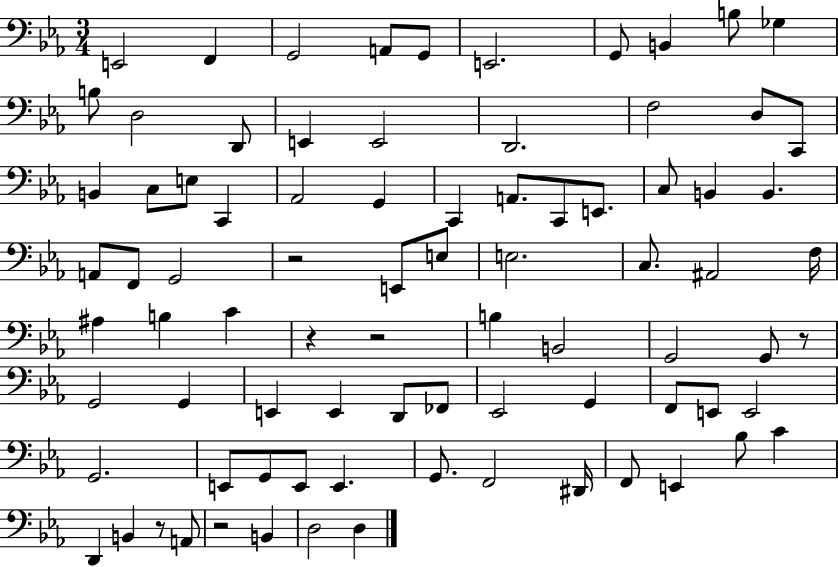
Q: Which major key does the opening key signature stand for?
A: Eb major